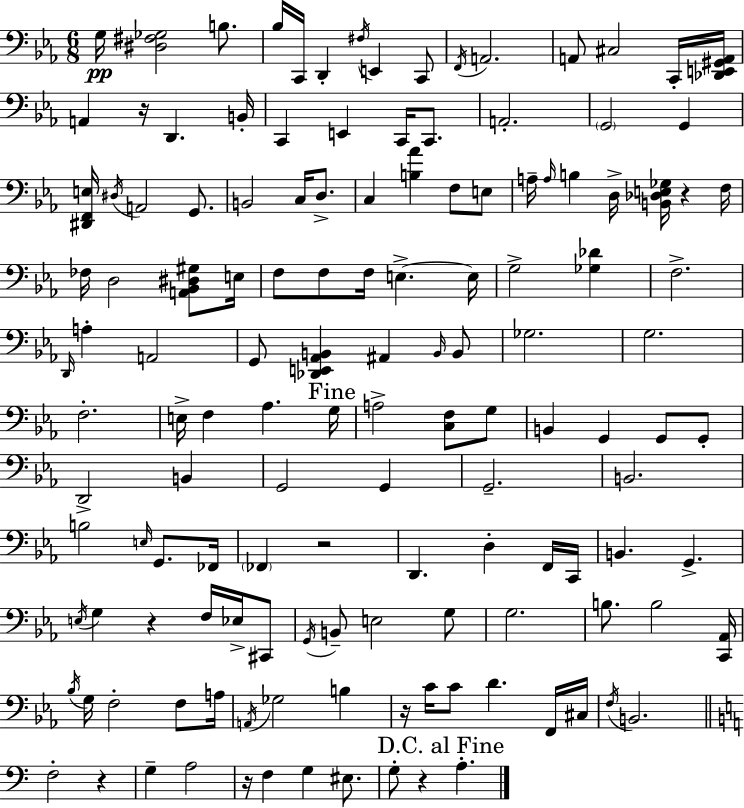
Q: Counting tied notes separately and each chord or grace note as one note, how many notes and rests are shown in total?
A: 137